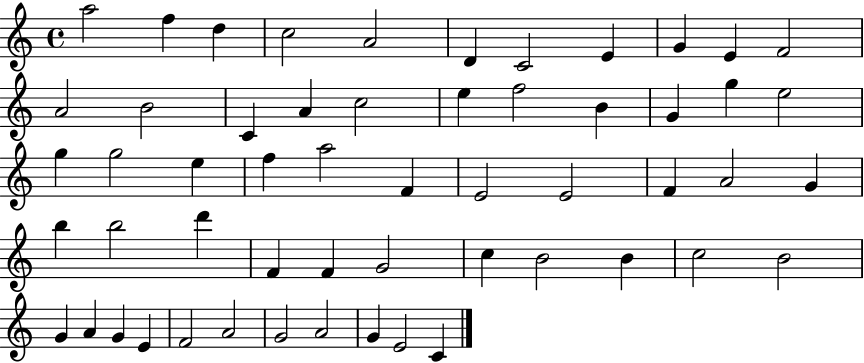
A5/h F5/q D5/q C5/h A4/h D4/q C4/h E4/q G4/q E4/q F4/h A4/h B4/h C4/q A4/q C5/h E5/q F5/h B4/q G4/q G5/q E5/h G5/q G5/h E5/q F5/q A5/h F4/q E4/h E4/h F4/q A4/h G4/q B5/q B5/h D6/q F4/q F4/q G4/h C5/q B4/h B4/q C5/h B4/h G4/q A4/q G4/q E4/q F4/h A4/h G4/h A4/h G4/q E4/h C4/q